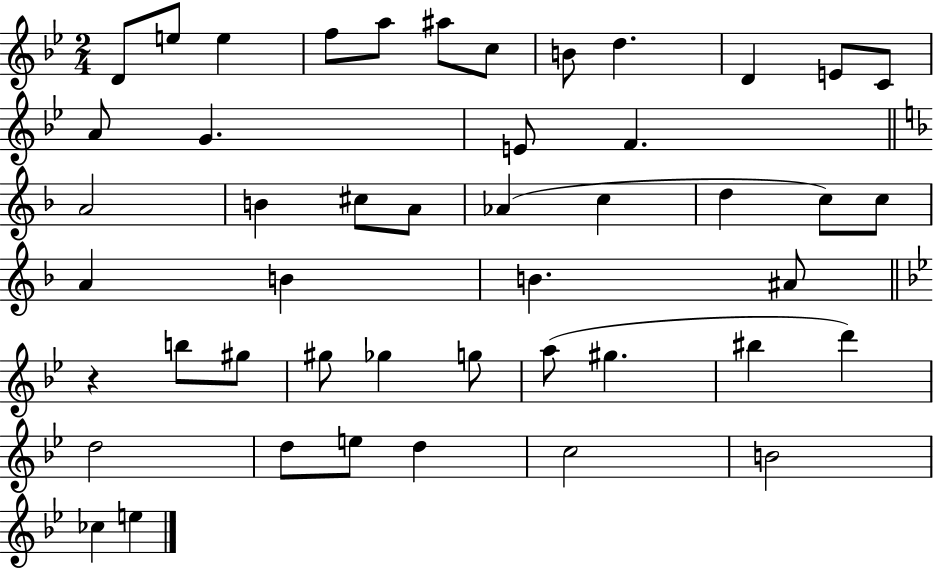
{
  \clef treble
  \numericTimeSignature
  \time 2/4
  \key bes \major
  d'8 e''8 e''4 | f''8 a''8 ais''8 c''8 | b'8 d''4. | d'4 e'8 c'8 | \break a'8 g'4. | e'8 f'4. | \bar "||" \break \key f \major a'2 | b'4 cis''8 a'8 | aes'4( c''4 | d''4 c''8) c''8 | \break a'4 b'4 | b'4. ais'8 | \bar "||" \break \key bes \major r4 b''8 gis''8 | gis''8 ges''4 g''8 | a''8( gis''4. | bis''4 d'''4) | \break d''2 | d''8 e''8 d''4 | c''2 | b'2 | \break ces''4 e''4 | \bar "|."
}